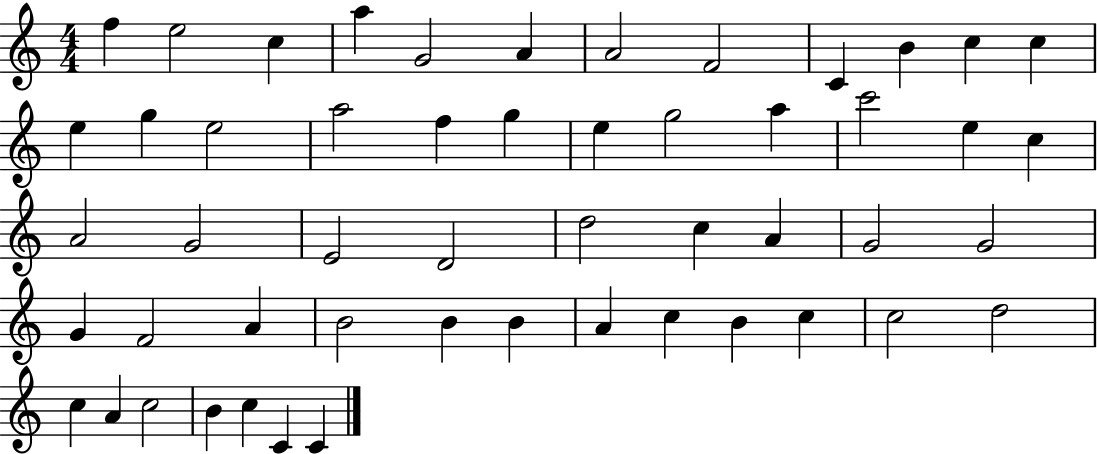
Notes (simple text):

F5/q E5/h C5/q A5/q G4/h A4/q A4/h F4/h C4/q B4/q C5/q C5/q E5/q G5/q E5/h A5/h F5/q G5/q E5/q G5/h A5/q C6/h E5/q C5/q A4/h G4/h E4/h D4/h D5/h C5/q A4/q G4/h G4/h G4/q F4/h A4/q B4/h B4/q B4/q A4/q C5/q B4/q C5/q C5/h D5/h C5/q A4/q C5/h B4/q C5/q C4/q C4/q